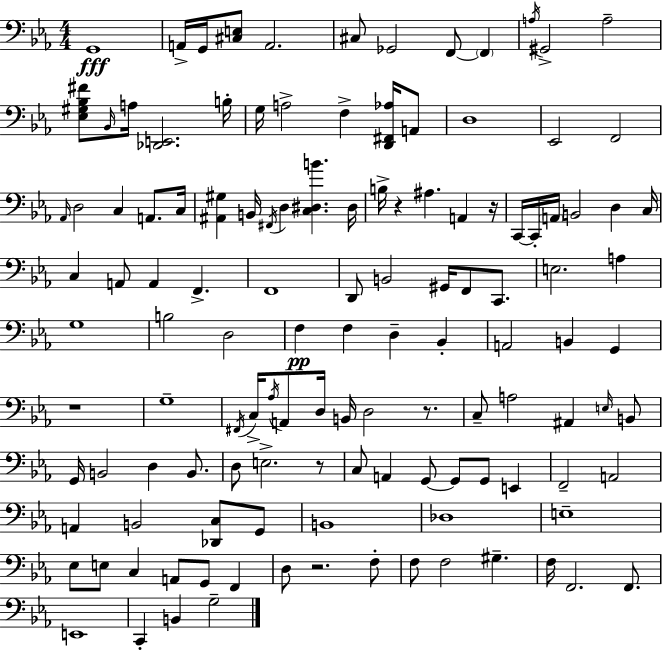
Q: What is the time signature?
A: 4/4